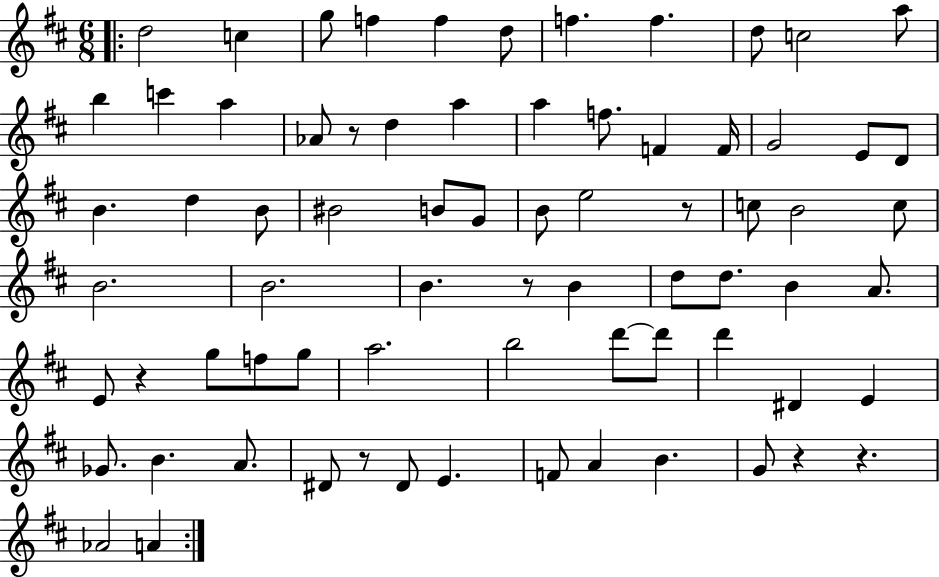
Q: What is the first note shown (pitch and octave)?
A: D5